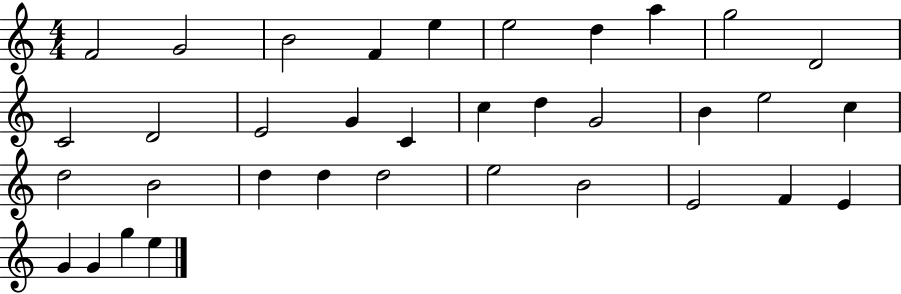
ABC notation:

X:1
T:
M:4/4
L:1/8
K:C
F4 G4 | B4 F2 e2 | e4 d2 a2 | g4 D4 |
C4 D4 | E4 G2 C2 | c2 d2 G4 | B2 e4 c2 |
d4 B4 | d2 d2 d4 | e4 B4 | E4 F2 E2 |
G2 G2 g2 e2 |]